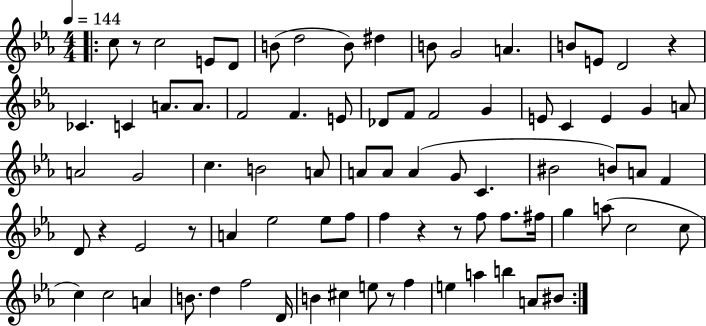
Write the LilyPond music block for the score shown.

{
  \clef treble
  \numericTimeSignature
  \time 4/4
  \key ees \major
  \tempo 4 = 144
  \repeat volta 2 { \bar ".|:" c''8 r8 c''2 e'8 d'8 | b'8( d''2 b'8) dis''4 | b'8 g'2 a'4. | b'8 e'8 d'2 r4 | \break ces'4. c'4 a'8. a'8. | f'2 f'4. e'8 | des'8 f'8 f'2 g'4 | e'8 c'4 e'4 g'4 a'8 | \break a'2 g'2 | c''4. b'2 a'8 | a'8 a'8 a'4( g'8 c'4. | bis'2 b'8) a'8 f'4 | \break d'8 r4 ees'2 r8 | a'4 ees''2 ees''8 f''8 | f''4 r4 r8 f''8 f''8. fis''16 | g''4 a''8( c''2 c''8 | \break c''4) c''2 a'4 | b'8. d''4 f''2 d'16 | b'4 cis''4 e''8 r8 f''4 | e''4 a''4 b''4 a'8 bis'8 | \break }
}